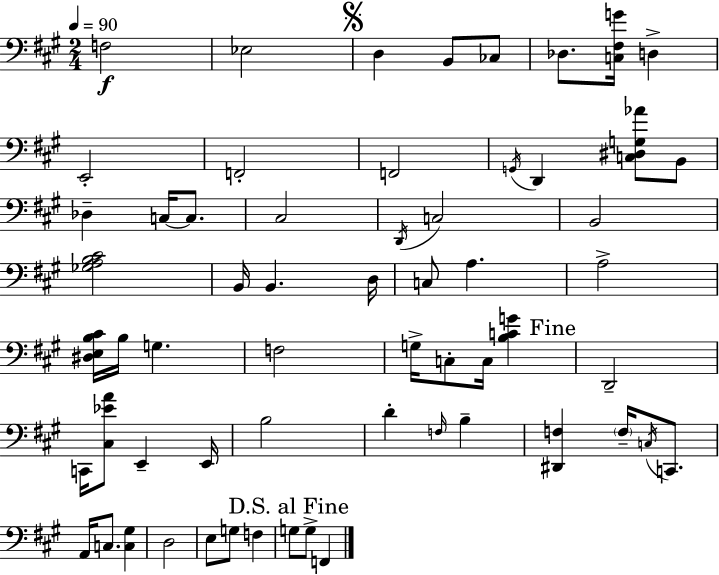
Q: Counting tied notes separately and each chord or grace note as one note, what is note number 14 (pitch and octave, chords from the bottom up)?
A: [C3,D#3,G3,Ab4]